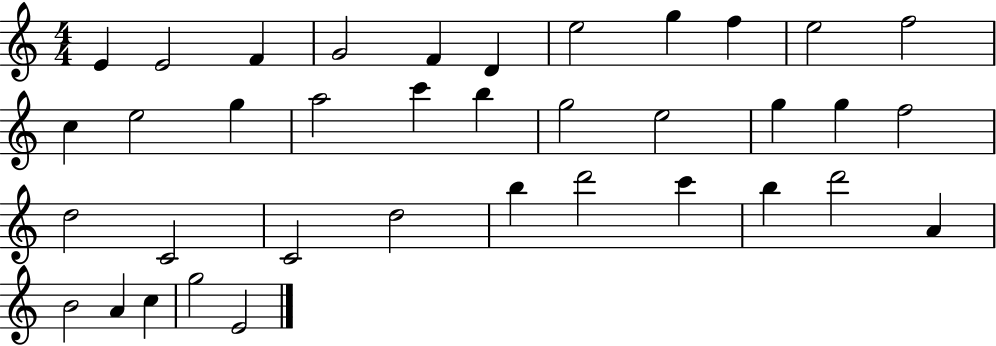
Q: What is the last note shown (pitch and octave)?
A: E4